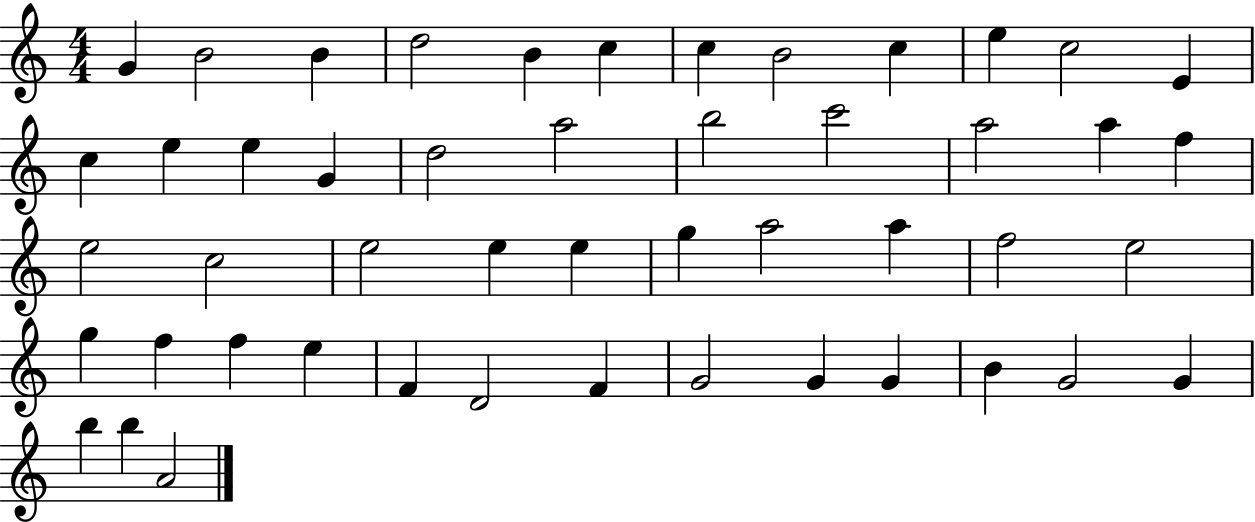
{
  \clef treble
  \numericTimeSignature
  \time 4/4
  \key c \major
  g'4 b'2 b'4 | d''2 b'4 c''4 | c''4 b'2 c''4 | e''4 c''2 e'4 | \break c''4 e''4 e''4 g'4 | d''2 a''2 | b''2 c'''2 | a''2 a''4 f''4 | \break e''2 c''2 | e''2 e''4 e''4 | g''4 a''2 a''4 | f''2 e''2 | \break g''4 f''4 f''4 e''4 | f'4 d'2 f'4 | g'2 g'4 g'4 | b'4 g'2 g'4 | \break b''4 b''4 a'2 | \bar "|."
}